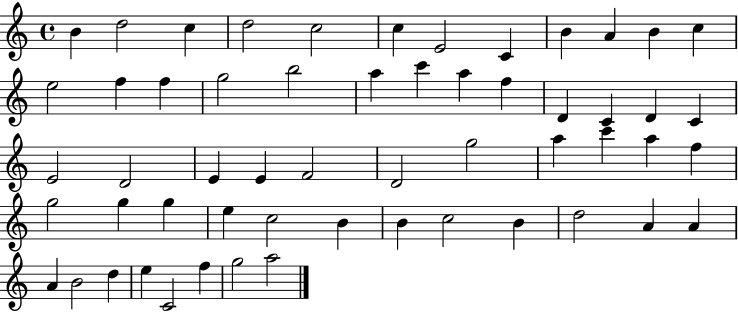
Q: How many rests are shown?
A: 0